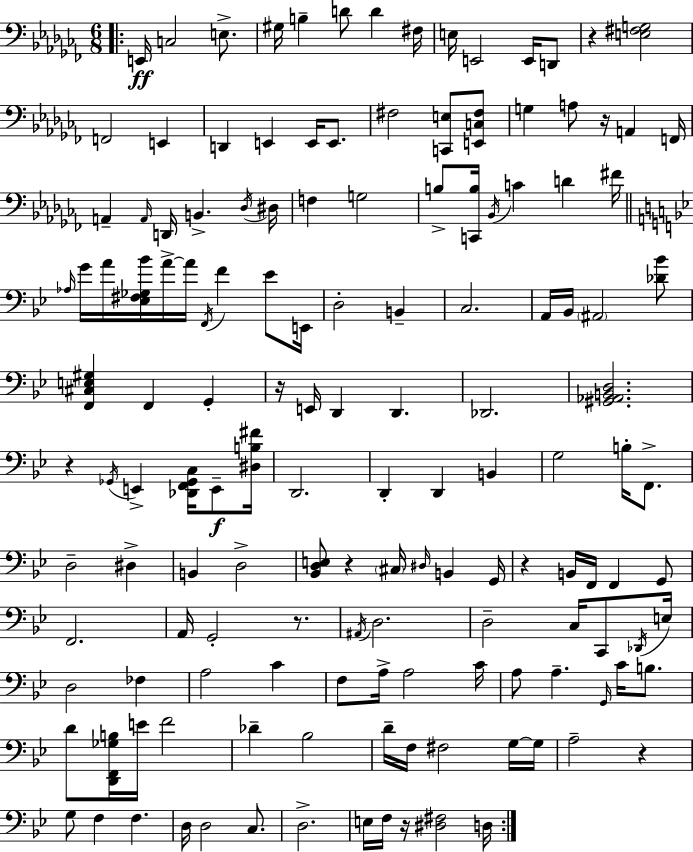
{
  \clef bass
  \numericTimeSignature
  \time 6/8
  \key aes \minor
  \repeat volta 2 { \bar ".|:" e,16\ff c2 e8.-> | gis16 b4-- d'8 d'4 fis16 | e16 e,2 e,16 d,8 | r4 <e fis g>2 | \break f,2 e,4 | d,4 e,4 e,16 e,8. | fis2 <c, e>8 <e, c fis>8 | g4 a8 r16 a,4 f,16 | \break a,4-- \grace { a,16 } d,16 b,4.-> \acciaccatura { des16 } dis16 | f4 g2 | b8-> <c, b>16 \acciaccatura { bes,16 } c'4 d'4 fis'16 | \bar "||" \break \key bes \major \grace { aes16 } g'16 a'16 <ees fis ges bes'>16 a'16->~ a'16 \acciaccatura { f,16 } f'4 ees'8 e,16 | d2-. b,4-- | c2. | a,16 bes,16 \parenthesize ais,2 <des' bes'>8 | \break <f, cis e gis>4 f,4 g,4-. | r16 e,16 d,4 d,4. | des,2. | <gis, aes, b, d>2. | \break r4 \acciaccatura { ges,16 } e,4-> <des, f, ges, c>16 e,8--\f <dis b fis'>16 | d,2. | d,4-. d,4 b,4 | g2 b16-. f,8.-> | \break d2-- dis4-> | b,4 d2-> | <bes, d e>8 r4 \parenthesize cis16 \grace { dis16 } b,4 g,16 | r4 b,16 f,16 f,4 g,8 | \break f,2. | a,16 g,2-. r8. | \acciaccatura { ais,16 } d2. | d2-- c16 c,8 \acciaccatura { des,16 } e16 | \break d2 fes4 | a2 c'4 | f8 a16-> a2 c'16 | a8 a4.-- \grace { g,16 } c'16 b8. | \break d'8 <d, f, ges b>16 e'16 f'2 | des'4-- bes2 | d'16-- f16 fis2 g16~ g16 | a2-- r4 | \break g8 f4 f4. | d16 d2 c8. | d2.-> | e16 f16 r16 <dis fis>2 d16 | \break }
}